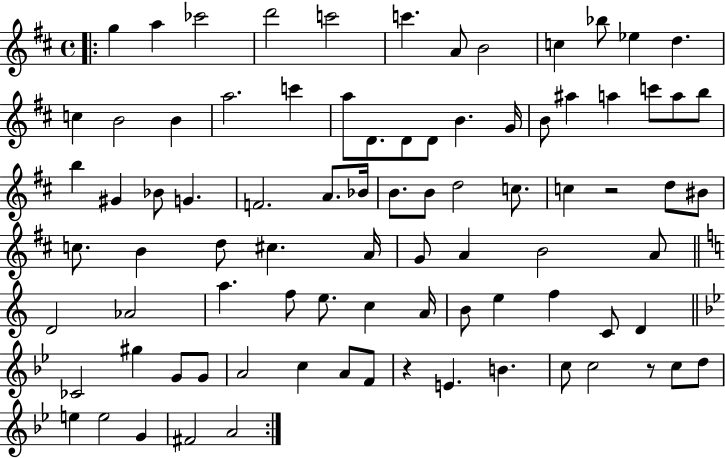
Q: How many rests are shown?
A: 3